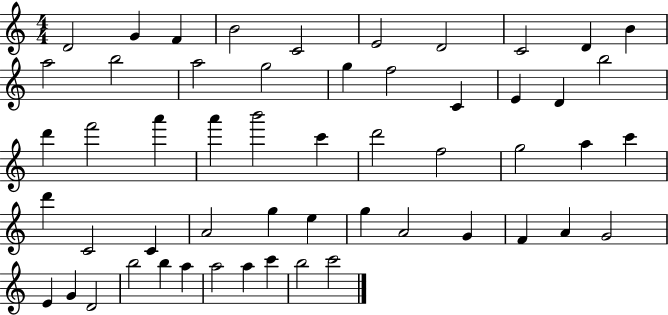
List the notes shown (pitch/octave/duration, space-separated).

D4/h G4/q F4/q B4/h C4/h E4/h D4/h C4/h D4/q B4/q A5/h B5/h A5/h G5/h G5/q F5/h C4/q E4/q D4/q B5/h D6/q F6/h A6/q A6/q B6/h C6/q D6/h F5/h G5/h A5/q C6/q D6/q C4/h C4/q A4/h G5/q E5/q G5/q A4/h G4/q F4/q A4/q G4/h E4/q G4/q D4/h B5/h B5/q A5/q A5/h A5/q C6/q B5/h C6/h